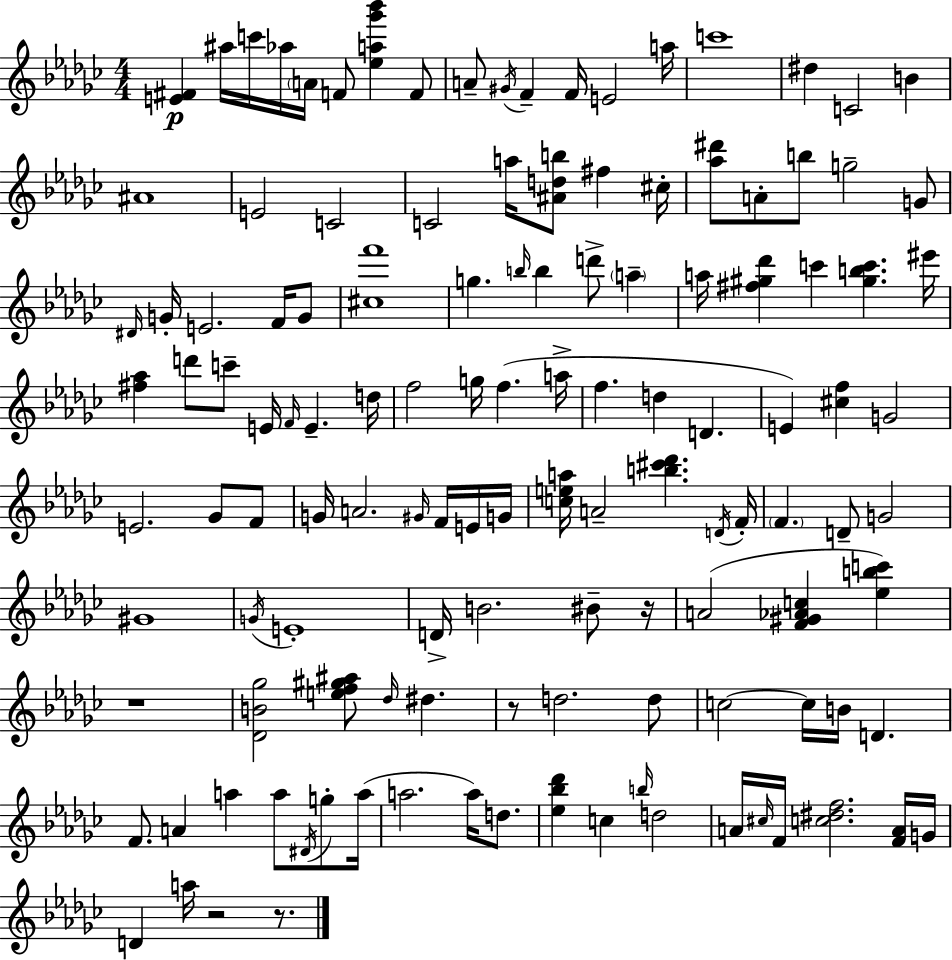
{
  \clef treble
  \numericTimeSignature
  \time 4/4
  \key ees \minor
  <e' fis'>4\p ais''16 c'''16 aes''16 \parenthesize a'16 f'8 <ees'' a'' ges''' bes'''>4 f'8 | a'8-- \acciaccatura { gis'16 } f'4-- f'16 e'2 a''16 | c'''1 | dis''4 c'2 b'4 | \break ais'1 | e'2 c'2 | c'2 a''16 <ais' d'' b''>8 fis''4 cis''16-. | <aes'' dis'''>8 a'8-. b''8 g''2-- g'8 | \break \grace { dis'16 } g'16-. e'2. f'16 g'8 | <cis'' f'''>1 | g''4. \grace { b''16 } b''4 d'''8-> \parenthesize a''4-- | a''16 <fis'' gis'' des'''>4 c'''4 <gis'' b'' c'''>4. eis'''16 | \break <fis'' aes''>4 d'''8 c'''8-- e'16 \grace { f'16 } e'4.-- d''16 | f''2 g''16 f''4.( a''16-> | f''4. d''4 d'4. | e'4) <cis'' f''>4 g'2 | \break e'2. ges'8 f'8 | g'16 a'2. \grace { gis'16 } f'16 e'16 g'16 | <c'' e'' a''>16 a'2-- <b'' cis''' des'''>4. \acciaccatura { d'16 } f'16-. | \parenthesize f'4. d'8-- g'2 | \break gis'1 | \acciaccatura { g'16 } e'1-. | d'16-> b'2. bis'8-- r16 | a'2( <f' gis' aes' c''>4 <ees'' b'' c'''>4) | \break r1 | <des' b' ges''>2 <e'' f'' gis'' ais''>8 \grace { des''16 } dis''4. | r8 d''2. d''8 | c''2~ c''16 b'16 d'4. | \break f'8. a'4 a''4 a''8 \acciaccatura { dis'16 } g''8-. a''16( | a''2. a''16) d''8. | <ees'' bes'' des'''>4 c''4 \grace { b''16 } d''2 | a'16 \grace { cis''16 } f'16 <c'' dis'' f''>2. <f' a'>16 g'16 | \break d'4 a''16 r2 r8. | \bar "|."
}